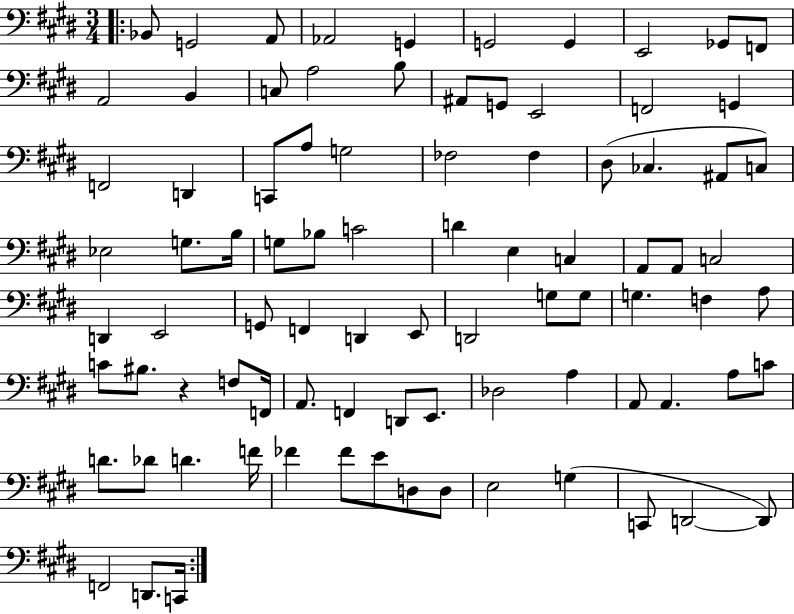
Bb2/e G2/h A2/e Ab2/h G2/q G2/h G2/q E2/h Gb2/e F2/e A2/h B2/q C3/e A3/h B3/e A#2/e G2/e E2/h F2/h G2/q F2/h D2/q C2/e A3/e G3/h Fb3/h Fb3/q D#3/e Cb3/q. A#2/e C3/e Eb3/h G3/e. B3/s G3/e Bb3/e C4/h D4/q E3/q C3/q A2/e A2/e C3/h D2/q E2/h G2/e F2/q D2/q E2/e D2/h G3/e G3/e G3/q. F3/q A3/e C4/e B#3/e. R/q F3/e F2/s A2/e. F2/q D2/e E2/e. Db3/h A3/q A2/e A2/q. A3/e C4/e D4/e. Db4/e D4/q. F4/s Fb4/q Fb4/e E4/e D3/e D3/e E3/h G3/q C2/e D2/h D2/e F2/h D2/e. C2/s